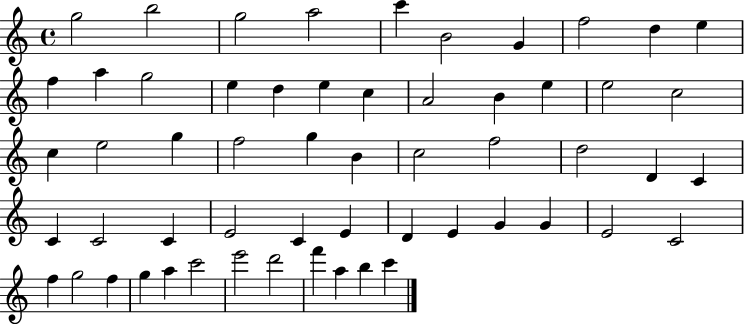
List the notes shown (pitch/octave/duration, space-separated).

G5/h B5/h G5/h A5/h C6/q B4/h G4/q F5/h D5/q E5/q F5/q A5/q G5/h E5/q D5/q E5/q C5/q A4/h B4/q E5/q E5/h C5/h C5/q E5/h G5/q F5/h G5/q B4/q C5/h F5/h D5/h D4/q C4/q C4/q C4/h C4/q E4/h C4/q E4/q D4/q E4/q G4/q G4/q E4/h C4/h F5/q G5/h F5/q G5/q A5/q C6/h E6/h D6/h F6/q A5/q B5/q C6/q